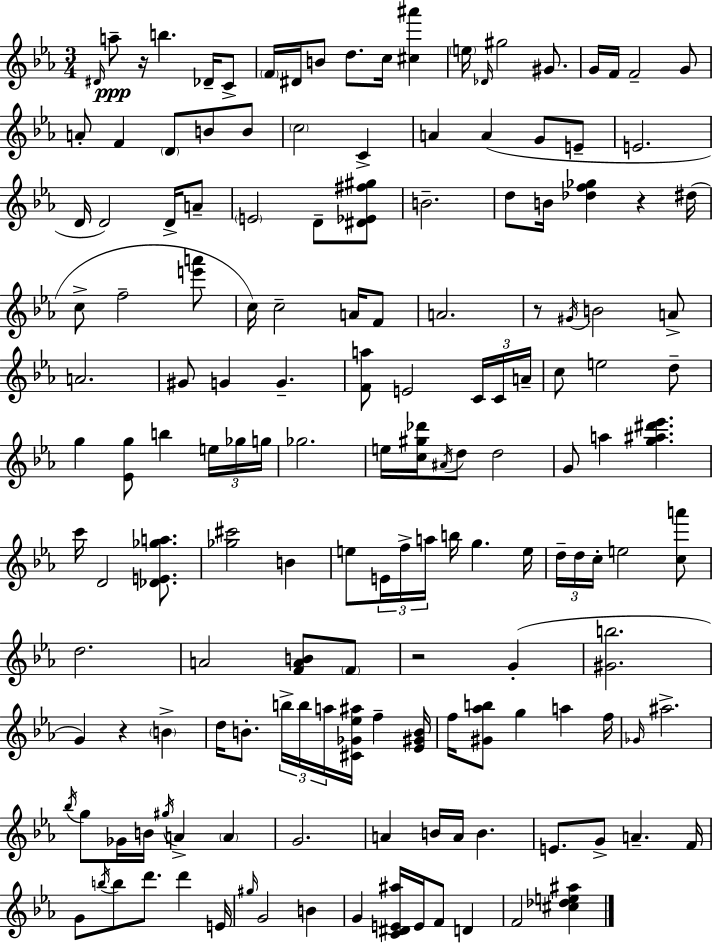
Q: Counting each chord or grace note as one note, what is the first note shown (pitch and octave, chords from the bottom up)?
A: D#4